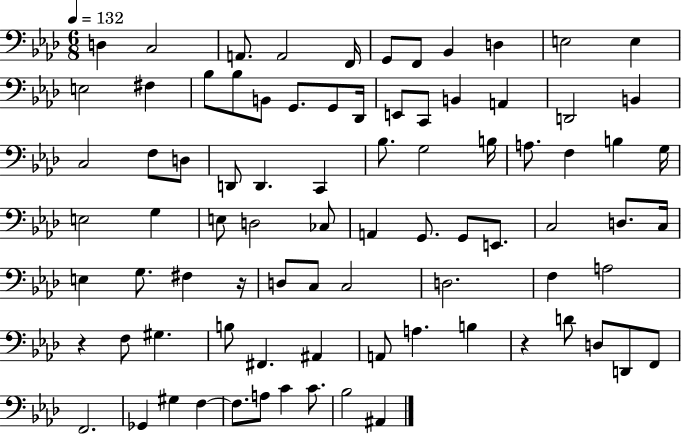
X:1
T:
M:6/8
L:1/8
Q:1/4=132
K:Ab clef=bass
=D,2 C,4 | =A,,3/2 =A,,4 F,,/2 | G,, F,, B,,2 =D,2 | =E,4 =E,2 |
=E,4 ^F,2 | B, B, =B,, G,,3/2 G,, D,,/2 | =E,, C,, =B,,2 =A,,2 | =D,,4 =B,,2 |
C,4 F, =D, | =D,, =D,,3 C,,2 | B,3/2 G,4 =B,/2 | =A,3/2 F,2 =B,2 G,/2 |
=E,4 G,2 | =E, =D,4 _C, | =A,,2 G,,3/2 G,, =E,,3/2 | C,4 =D,3/2 C,/2 |
=E,2 G,3/2 ^F,2 z/2 | =D, C, C,4 | =D,6 | F,2 =A,4 |
z2 F, ^G,3 | =B, ^F,,3 ^A,,2 | =A,, =A,3 =B,2 | z2 =D =D, =D,, F,, |
F,,6 | _G,,2 ^G,2 F,2- | F,3/2 =A, C2 C3/2 | B,4 ^A,,2 |]